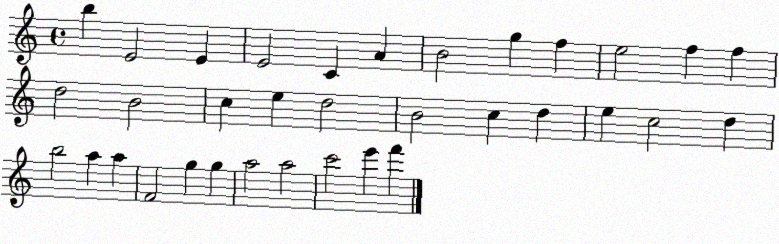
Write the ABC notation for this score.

X:1
T:
M:C
L:1/8
K:C
b2 E4 E2 | E4 C2 A2 | B4 g2 f2 | e4 f2 f2 |
d4 B4 | c2 e2 d4 | B4 c2 d2 | e2 c4 d2 |
b4 a2 a2 | F4 g2 g2 | a4 a4 | c'4 e'2 f'2 |]